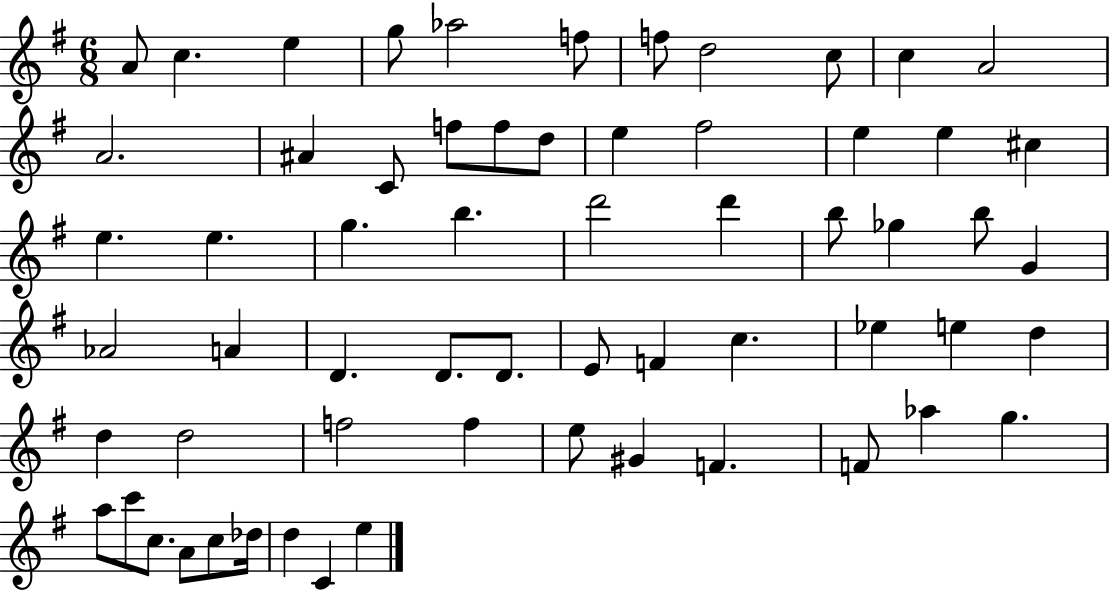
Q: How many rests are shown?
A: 0